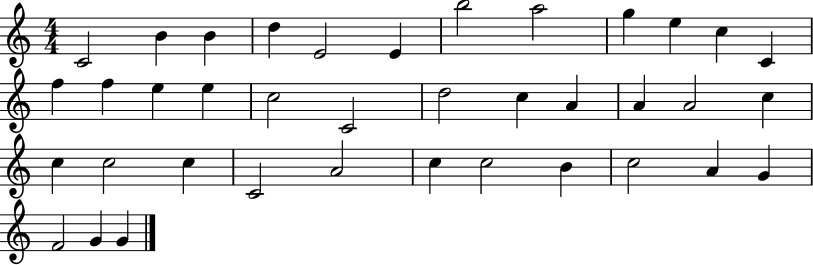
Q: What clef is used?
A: treble